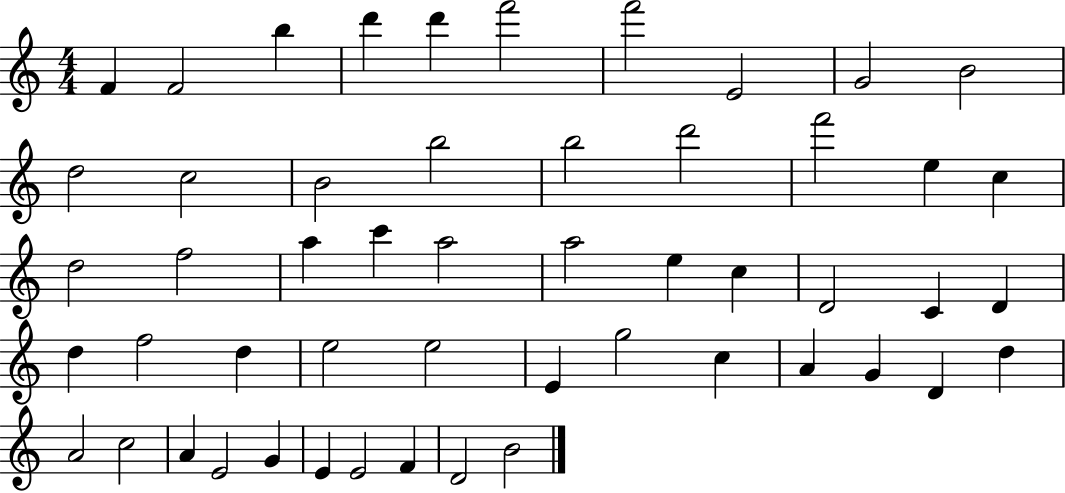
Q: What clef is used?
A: treble